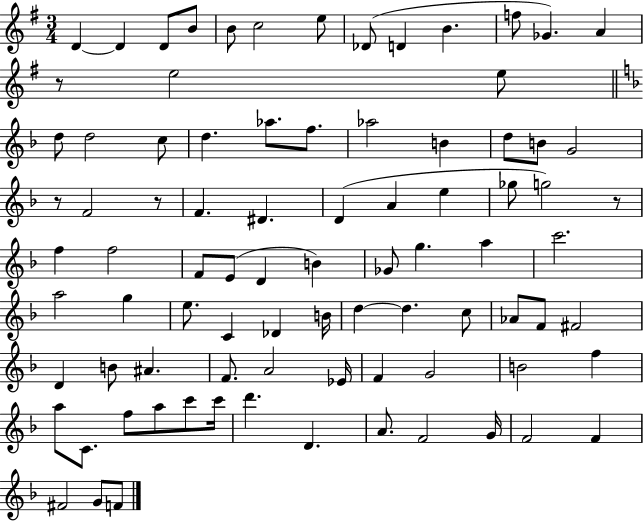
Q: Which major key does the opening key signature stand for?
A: G major